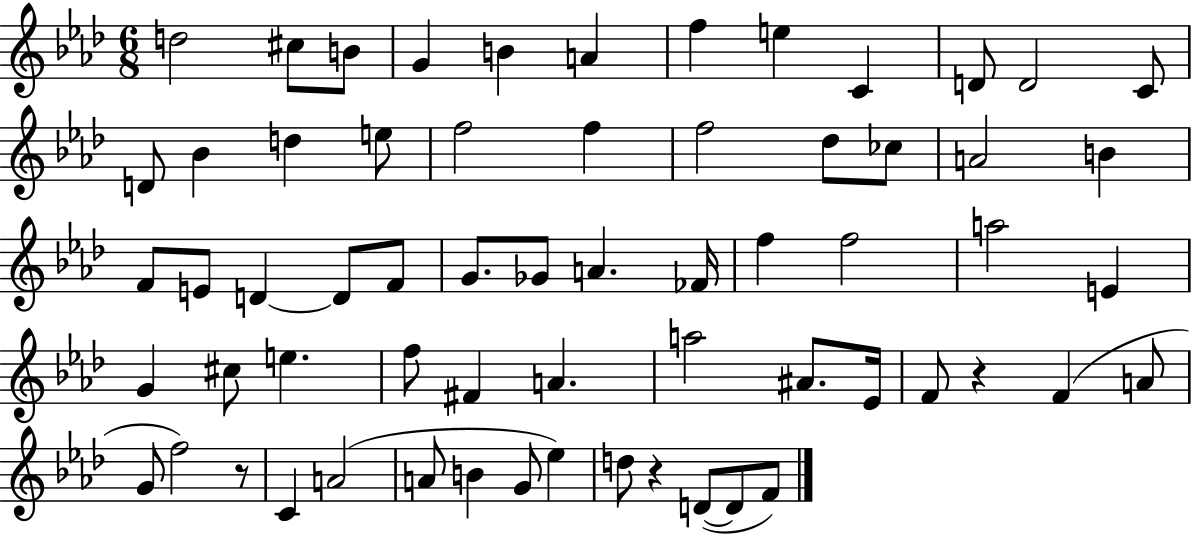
X:1
T:
M:6/8
L:1/8
K:Ab
=d4 ^c =B | G2 =B2 =A2 | f2 =e2 C2 | =D =D4 C |
=D B2 =d2 =e | f4 f2 | f4 d _c | =A4 =B2 |
F =E =D2- =D F | G3/2 _G =A3 _F/2 | f2 f4 | =a4 =E2 |
G2 ^c =e3 | f ^F2 =A3 | =a4 ^A3/2 E/2 | F z2 (F2 =A |
G f4) z | C2 (=A4 | =A =B2 G e2) | =d z2 (=D- =D F) |]